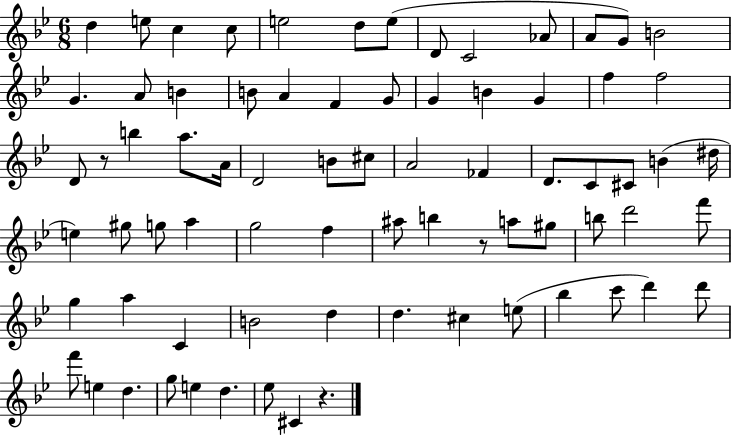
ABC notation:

X:1
T:
M:6/8
L:1/8
K:Bb
d2 =e c2 c | =e4 d (=e | D C4 _A | A G) =B4 |
G3 A =B2 | =B A2 F2 G | G2 =B2 G2 | f2 f4 |
D z =b2 a3/2 A/2 | D4 =B ^c | A4 _F2 | D3/2 C ^C (=B2 ^d/2 |
=e2) ^g =g a2 | g4 f2 | ^a =b2 z =a ^g | =b d'4 f' |
g2 a2 C2 | =B4 d2 | d3 ^c2 (=e | b2 c' d'2) d' |
f' =e2 d3 | g =e2 d3 | e ^C2 z3 |]